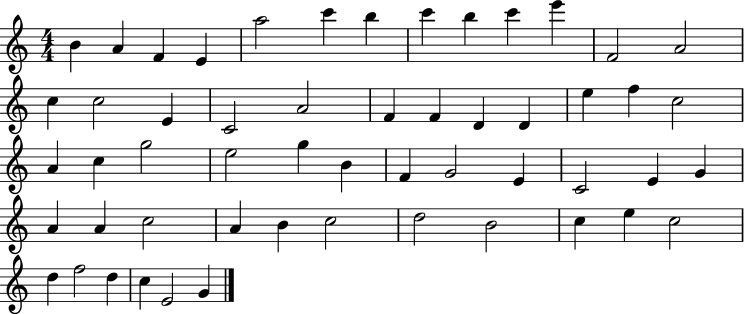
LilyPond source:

{
  \clef treble
  \numericTimeSignature
  \time 4/4
  \key c \major
  b'4 a'4 f'4 e'4 | a''2 c'''4 b''4 | c'''4 b''4 c'''4 e'''4 | f'2 a'2 | \break c''4 c''2 e'4 | c'2 a'2 | f'4 f'4 d'4 d'4 | e''4 f''4 c''2 | \break a'4 c''4 g''2 | e''2 g''4 b'4 | f'4 g'2 e'4 | c'2 e'4 g'4 | \break a'4 a'4 c''2 | a'4 b'4 c''2 | d''2 b'2 | c''4 e''4 c''2 | \break d''4 f''2 d''4 | c''4 e'2 g'4 | \bar "|."
}